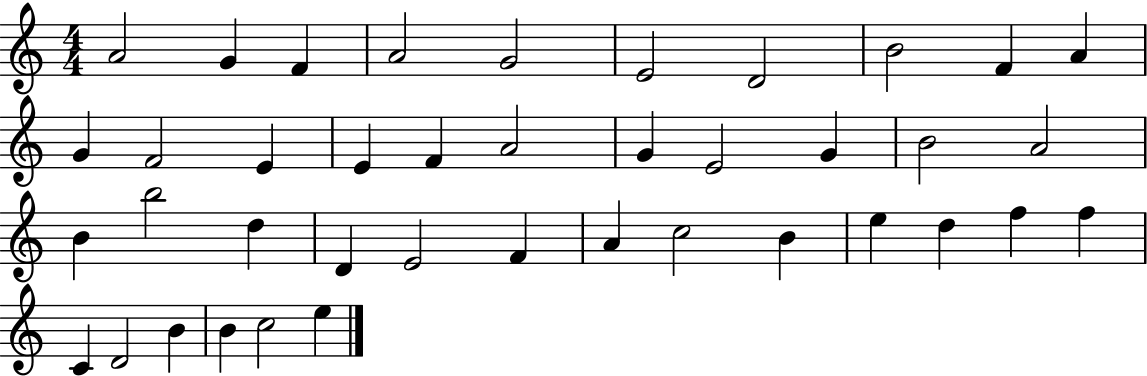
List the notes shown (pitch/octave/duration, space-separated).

A4/h G4/q F4/q A4/h G4/h E4/h D4/h B4/h F4/q A4/q G4/q F4/h E4/q E4/q F4/q A4/h G4/q E4/h G4/q B4/h A4/h B4/q B5/h D5/q D4/q E4/h F4/q A4/q C5/h B4/q E5/q D5/q F5/q F5/q C4/q D4/h B4/q B4/q C5/h E5/q